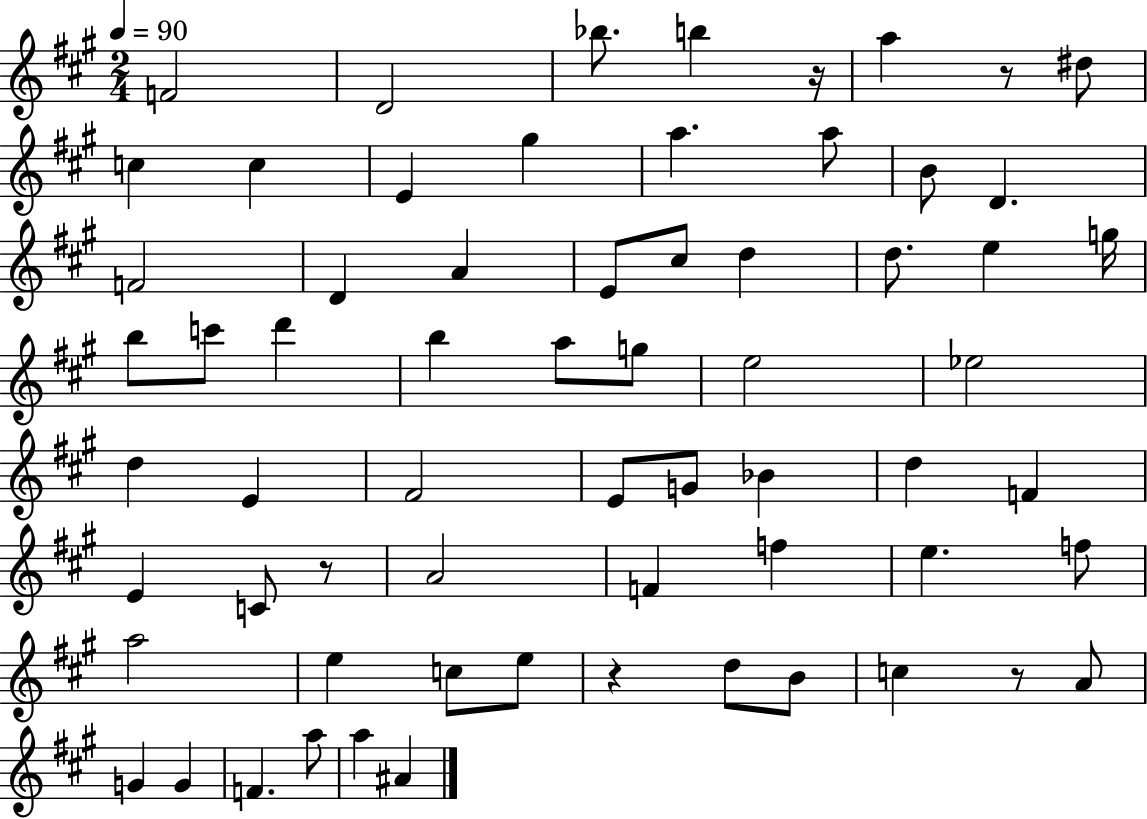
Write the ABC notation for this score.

X:1
T:
M:2/4
L:1/8
Q:1/4=90
K:A
=F4 | D4 | _b3/2 =b2 z/2 | a2 z ^d |
=c2 =c2 | E2 g2 | a3 a | B D3 |
=F4 | D2 A2 | E c d2 | d3/2 e2 =g/2 |
b =c' d'2 | b2 a =g | e4 | _e4 |
d2 E2 | F4 | E =G _B2 | d2 =F2 |
E2 =C z | A4 | =F2 =f2 | e3 =f |
a4 | e2 =c e | z2 d B | =c2 z A |
=G2 =G2 | =F3 a | a2 ^A2 |]